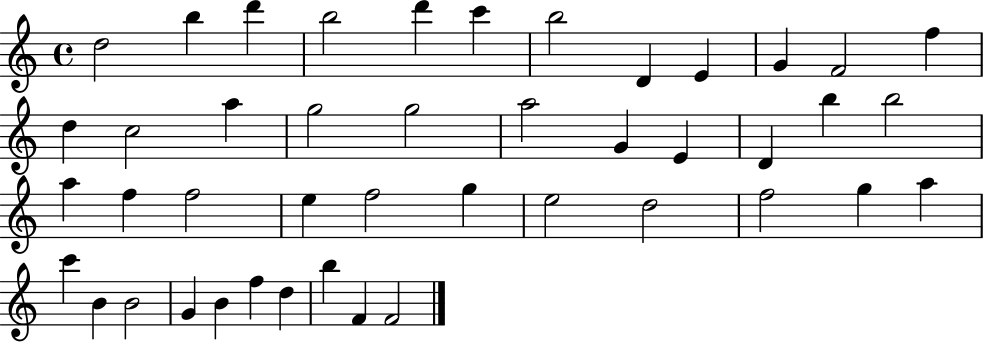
D5/h B5/q D6/q B5/h D6/q C6/q B5/h D4/q E4/q G4/q F4/h F5/q D5/q C5/h A5/q G5/h G5/h A5/h G4/q E4/q D4/q B5/q B5/h A5/q F5/q F5/h E5/q F5/h G5/q E5/h D5/h F5/h G5/q A5/q C6/q B4/q B4/h G4/q B4/q F5/q D5/q B5/q F4/q F4/h